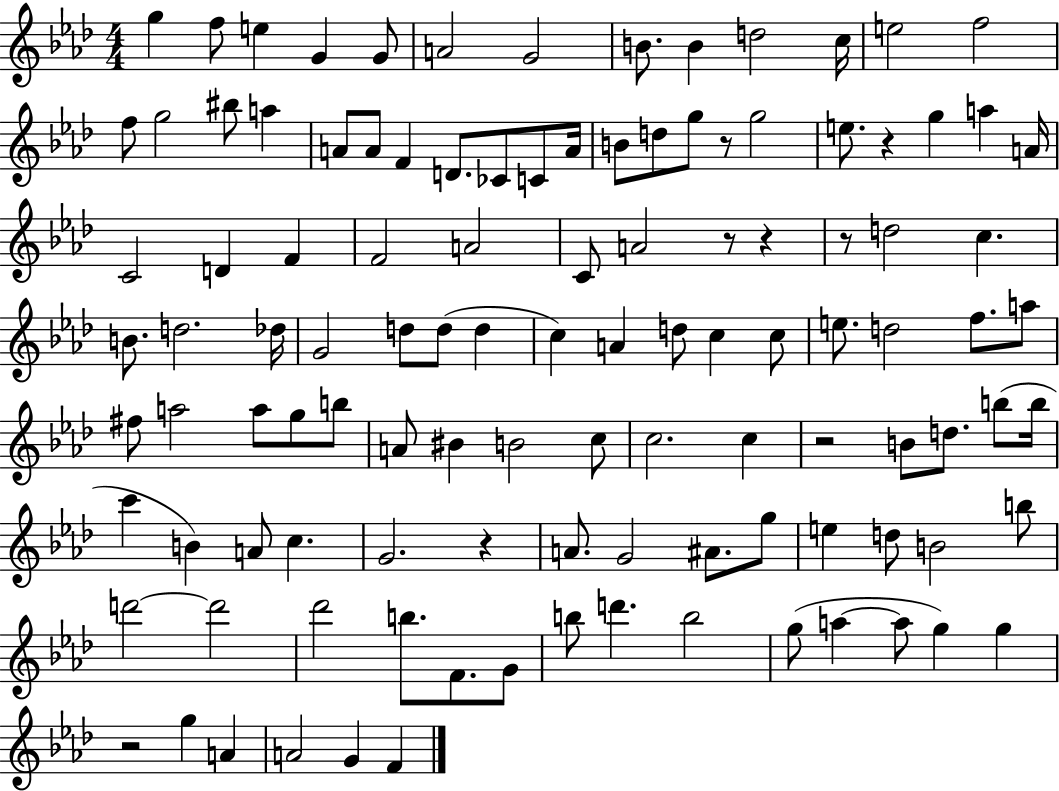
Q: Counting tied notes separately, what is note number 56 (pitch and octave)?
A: F5